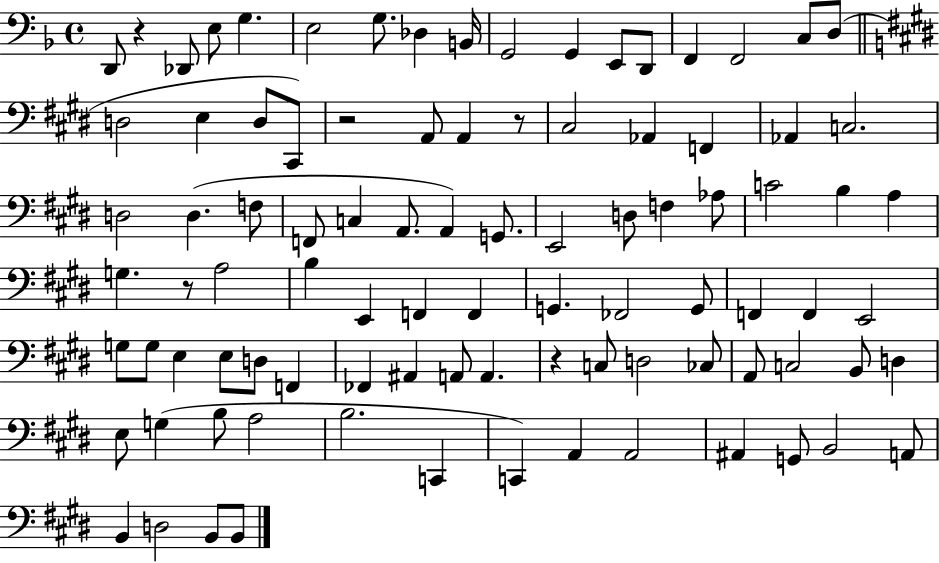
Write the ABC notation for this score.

X:1
T:
M:C
L:1/8
K:F clef=bass
D,, z2 _D,, E, G,3 | E,4 G,3/2 _D,2 =B,,/2 | G,,4 G,,2 E,, D,, | F,,2 F,,4 C, (D, ||
K:E clef=bass
=D,4 E,2 =D, C,,) | z4 A,, A,,2 z | C,4 _A,,2 =F,,2 | _A,,2 =C,6 |
=D,4 (=D,3 =F, | =F,, =C,2 A,,3/2 A,,2) =G,,3/2 | E,,4 =D, =F,2 _A, | =C4 B,2 A,2 |
=G,3 z A,4 | B,2 E,,2 =F,,2 =F,,2 | =G,,3 _F,,4 =G,, | =F,,2 =F,,2 E,,4 |
=G, =G, E,2 E, =D, =F,,2 | _F,,2 ^A,,2 =A,, =A,,3 | z2 =C, =D,4 _C, | A,, =C,4 B,, =D,2 |
E, (=G,2 B, A,4 | B,6 =C,,2 | =C,,2) A,,2 A,,4 | ^A,,2 =G,, B,,4 =A,, |
B,,2 =D,4 B,, B,, |]